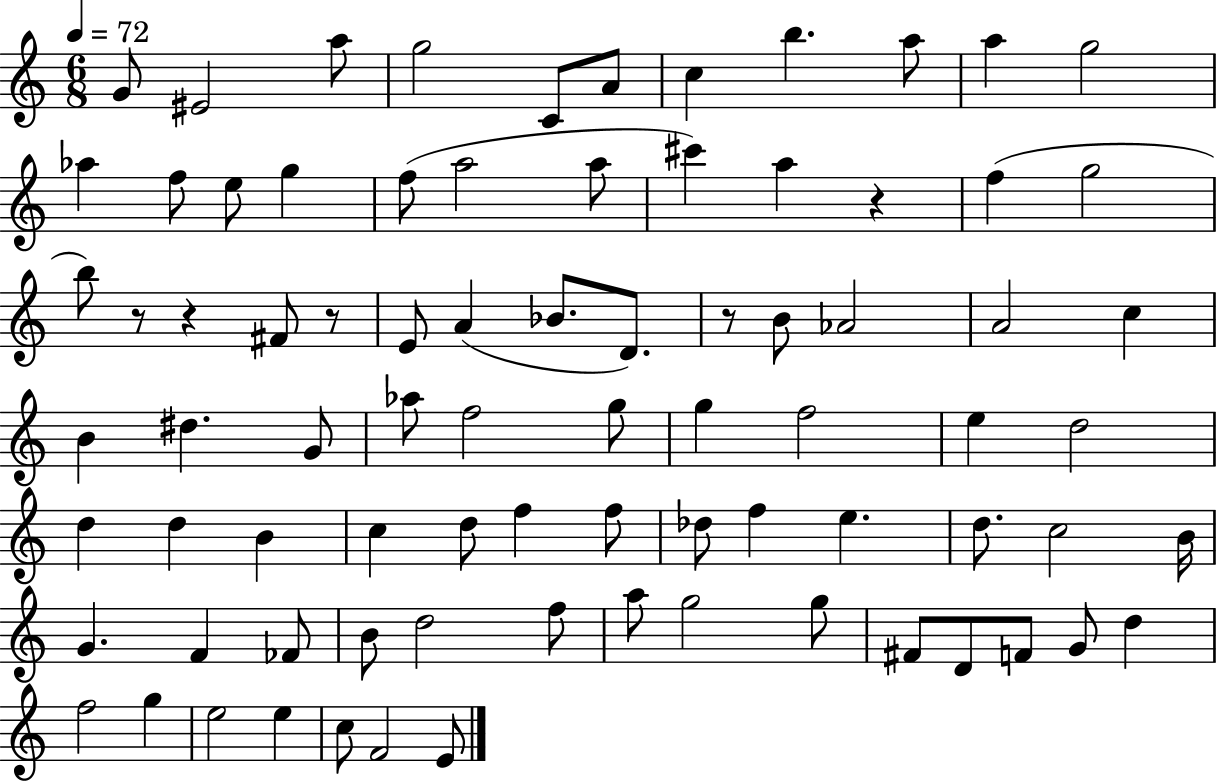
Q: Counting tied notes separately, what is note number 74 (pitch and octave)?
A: C5